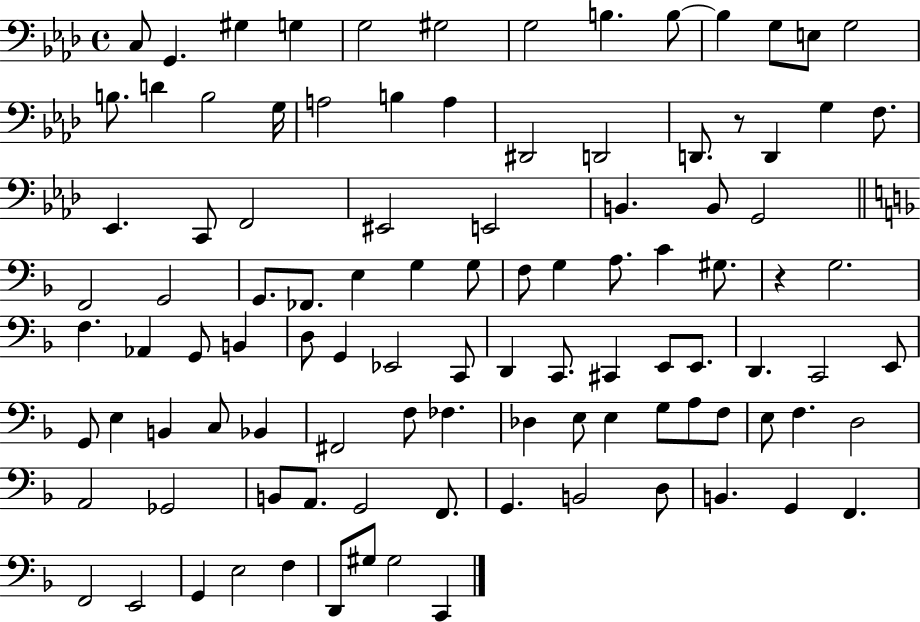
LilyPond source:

{
  \clef bass
  \time 4/4
  \defaultTimeSignature
  \key aes \major
  c8 g,4. gis4 g4 | g2 gis2 | g2 b4. b8~ | b4 g8 e8 g2 | \break b8. d'4 b2 g16 | a2 b4 a4 | dis,2 d,2 | d,8. r8 d,4 g4 f8. | \break ees,4. c,8 f,2 | eis,2 e,2 | b,4. b,8 g,2 | \bar "||" \break \key f \major f,2 g,2 | g,8. fes,8. e4 g4 g8 | f8 g4 a8. c'4 gis8. | r4 g2. | \break f4. aes,4 g,8 b,4 | d8 g,4 ees,2 c,8 | d,4 c,8. cis,4 e,8 e,8. | d,4. c,2 e,8 | \break g,8 e4 b,4 c8 bes,4 | fis,2 f8 fes4. | des4 e8 e4 g8 a8 f8 | e8 f4. d2 | \break a,2 ges,2 | b,8 a,8. g,2 f,8. | g,4. b,2 d8 | b,4. g,4 f,4. | \break f,2 e,2 | g,4 e2 f4 | d,8 gis8 gis2 c,4 | \bar "|."
}